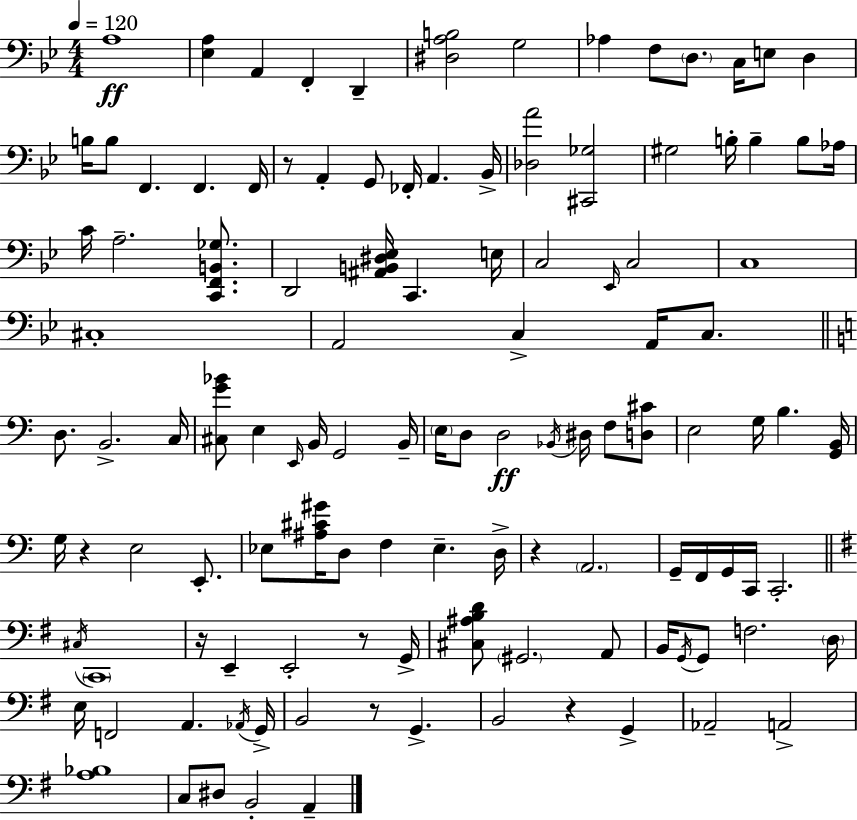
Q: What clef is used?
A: bass